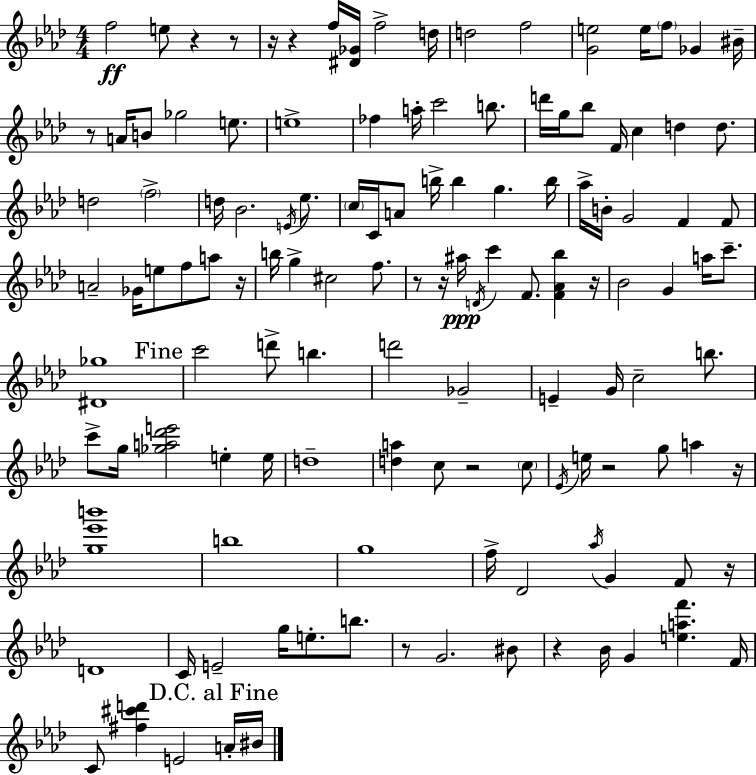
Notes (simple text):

F5/h E5/e R/q R/e R/s R/q F5/s [D#4,Gb4]/s F5/h D5/s D5/h F5/h [G4,E5]/h E5/s F5/e Gb4/q B#4/s R/e A4/s B4/e Gb5/h E5/e. E5/w Fb5/q A5/s C6/h B5/e. D6/s G5/s Bb5/e F4/s C5/q D5/q D5/e. D5/h F5/h D5/s Bb4/h. {E4/s} Eb5/e. C5/s C4/s A4/e B5/s B5/q G5/q. B5/s Ab5/s B4/s G4/h F4/q F4/e A4/h Gb4/s E5/e F5/e A5/e R/s B5/s G5/q C#5/h F5/e. R/e R/s A#5/s {D4/s} C6/q F4/e. [F4,Ab4,Bb5]/q R/s Bb4/h G4/q A5/s C6/e. [D#4,Gb5]/w C6/h D6/e B5/q. D6/h Gb4/h E4/q G4/s C5/h B5/e. C6/e G5/s [Gb5,A5,Db6,E6]/h E5/q E5/s D5/w [D5,A5]/q C5/e R/h C5/e {Eb4/s} E5/s R/h G5/e A5/q R/s [G5,Eb6,B6]/w B5/w G5/w F5/s Db4/h {Ab5/s} G4/q F4/e R/s D4/w C4/s E4/h G5/s E5/e. B5/e. R/e G4/h. B#4/e R/q Bb4/s G4/q [E5,A5,F6]/q. F4/s C4/e [F#5,C#6,D6]/q E4/h A4/s B#4/s